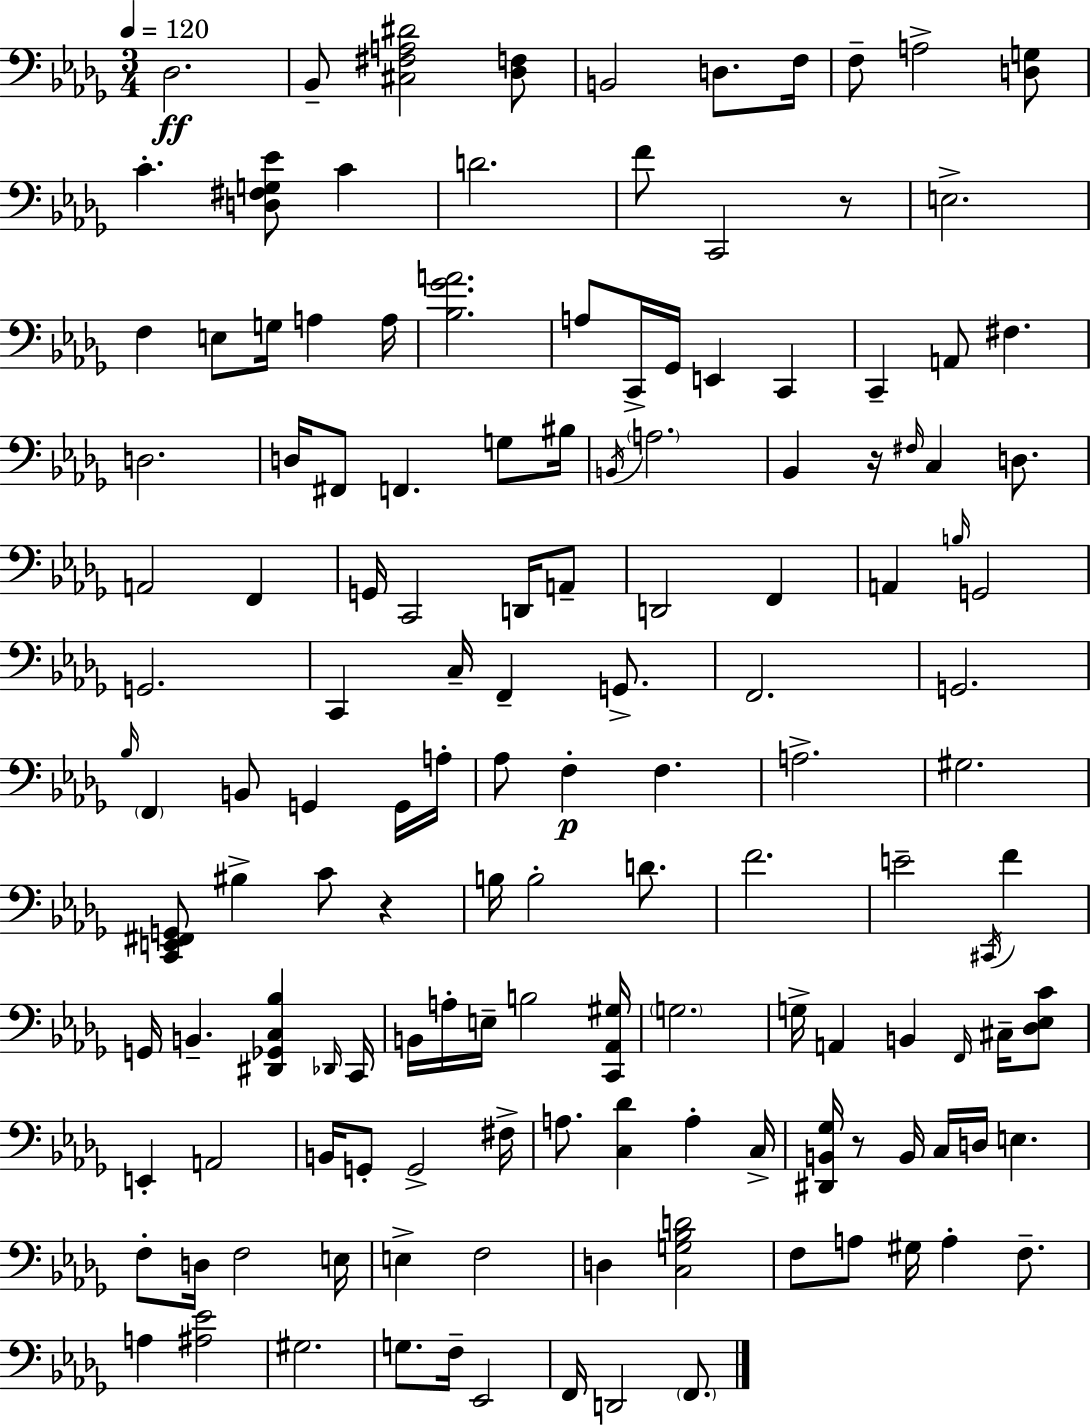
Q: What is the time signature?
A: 3/4